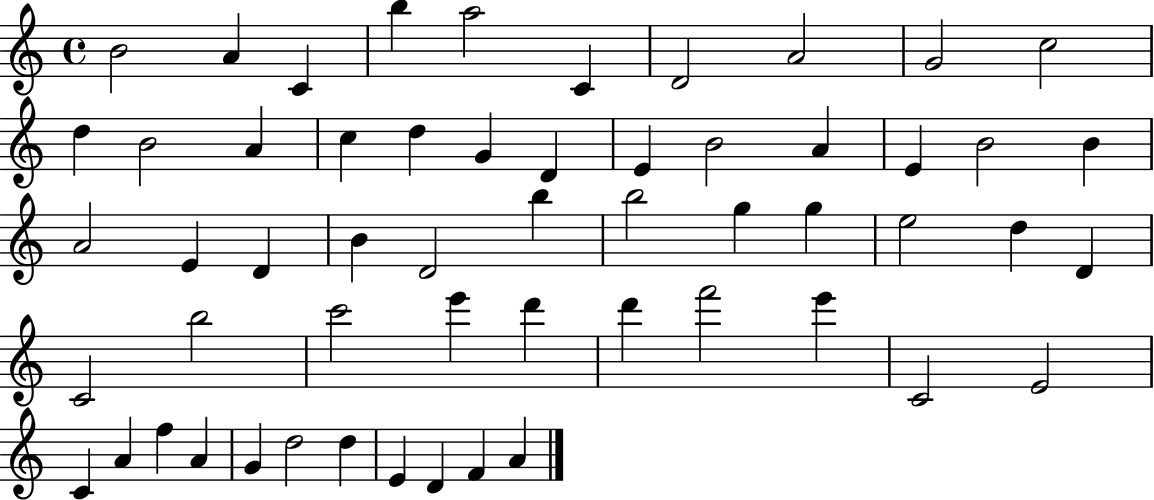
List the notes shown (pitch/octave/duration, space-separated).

B4/h A4/q C4/q B5/q A5/h C4/q D4/h A4/h G4/h C5/h D5/q B4/h A4/q C5/q D5/q G4/q D4/q E4/q B4/h A4/q E4/q B4/h B4/q A4/h E4/q D4/q B4/q D4/h B5/q B5/h G5/q G5/q E5/h D5/q D4/q C4/h B5/h C6/h E6/q D6/q D6/q F6/h E6/q C4/h E4/h C4/q A4/q F5/q A4/q G4/q D5/h D5/q E4/q D4/q F4/q A4/q